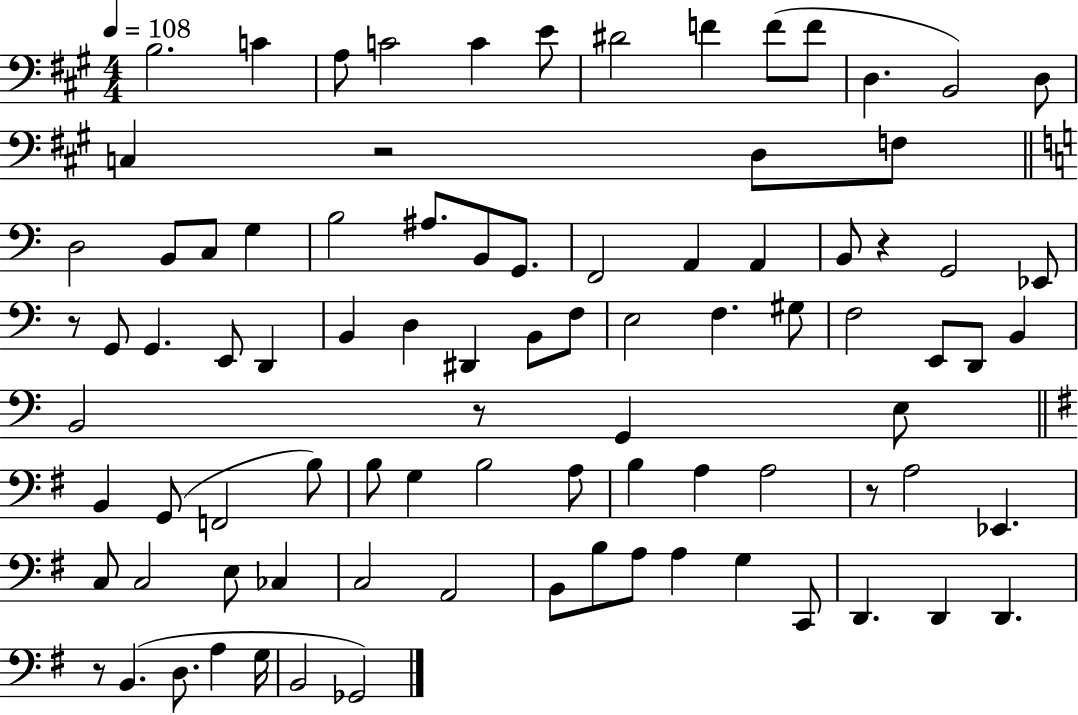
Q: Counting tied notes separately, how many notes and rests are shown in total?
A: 89